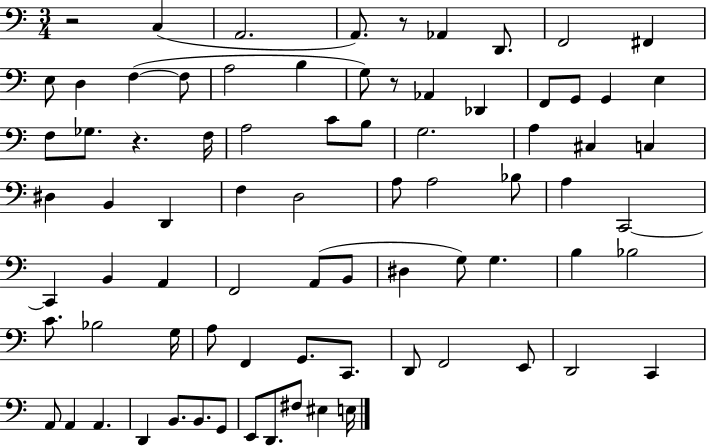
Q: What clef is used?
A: bass